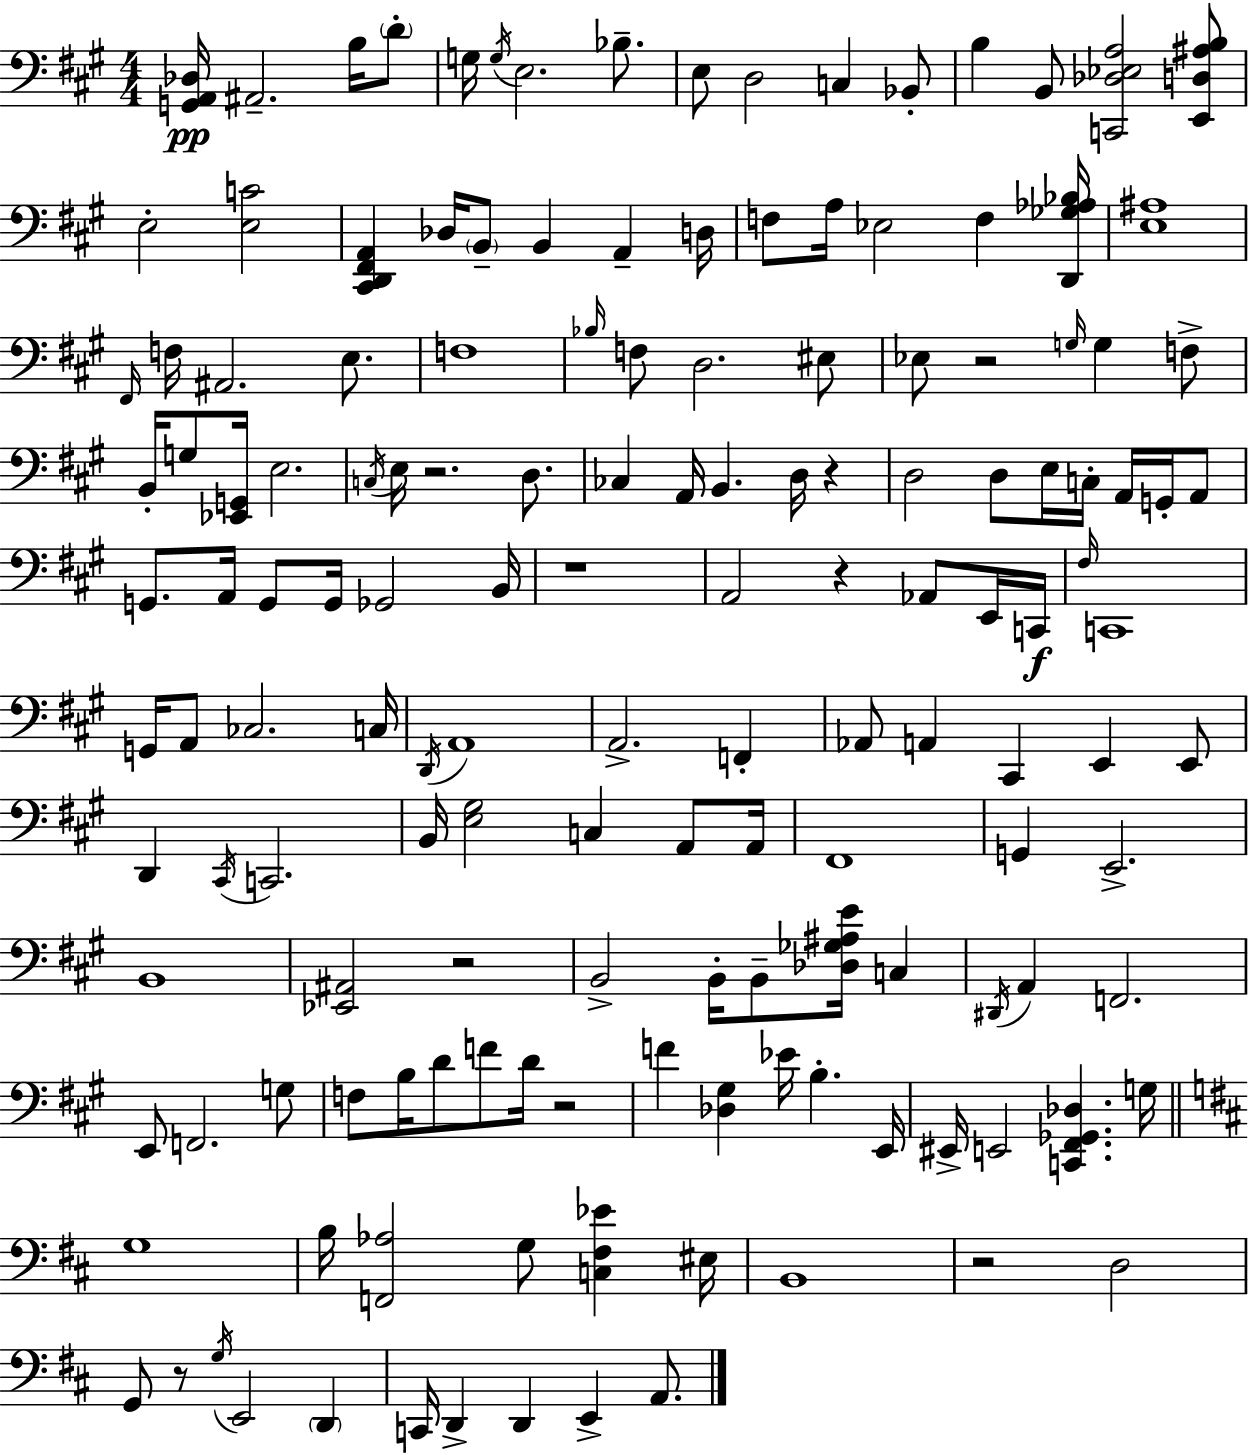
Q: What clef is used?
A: bass